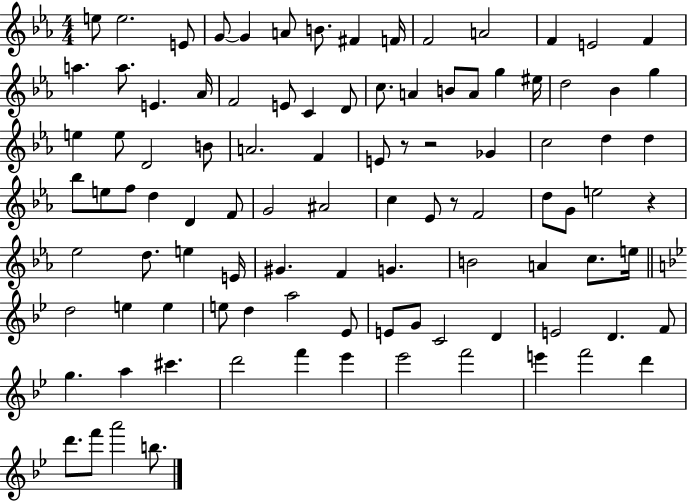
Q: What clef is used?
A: treble